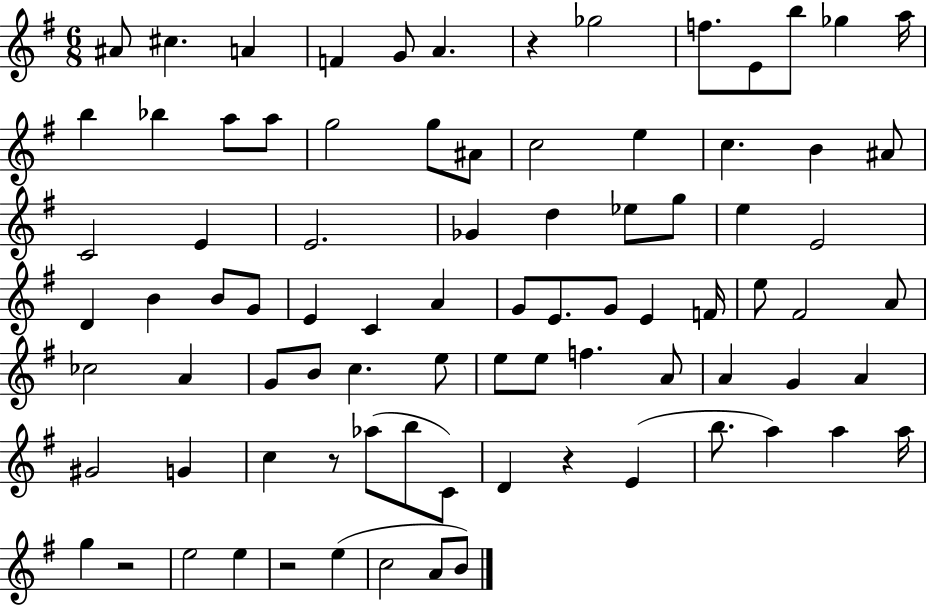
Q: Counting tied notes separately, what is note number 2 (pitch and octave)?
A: C#5